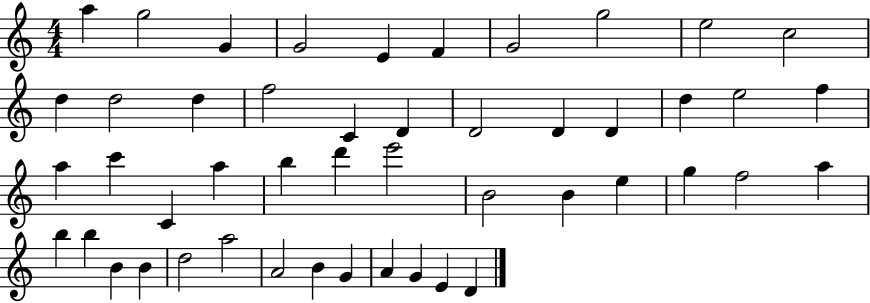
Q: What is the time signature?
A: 4/4